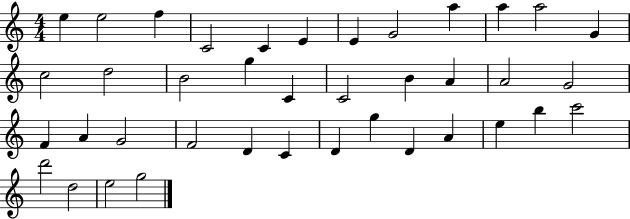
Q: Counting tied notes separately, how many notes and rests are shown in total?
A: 39